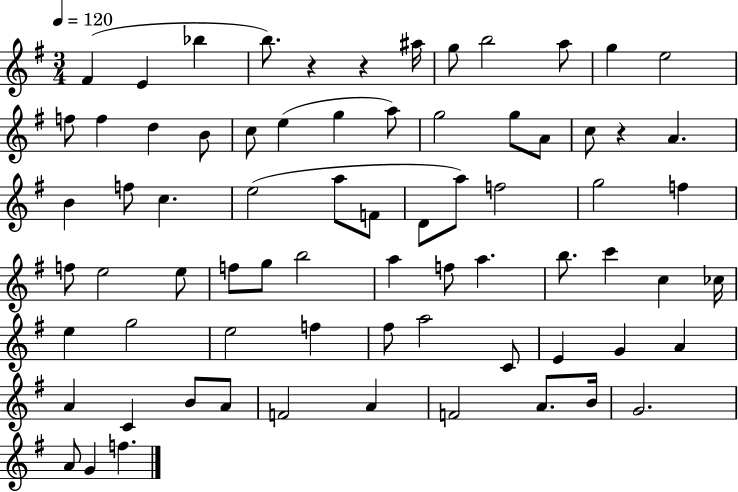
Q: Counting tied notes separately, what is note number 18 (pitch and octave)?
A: A5